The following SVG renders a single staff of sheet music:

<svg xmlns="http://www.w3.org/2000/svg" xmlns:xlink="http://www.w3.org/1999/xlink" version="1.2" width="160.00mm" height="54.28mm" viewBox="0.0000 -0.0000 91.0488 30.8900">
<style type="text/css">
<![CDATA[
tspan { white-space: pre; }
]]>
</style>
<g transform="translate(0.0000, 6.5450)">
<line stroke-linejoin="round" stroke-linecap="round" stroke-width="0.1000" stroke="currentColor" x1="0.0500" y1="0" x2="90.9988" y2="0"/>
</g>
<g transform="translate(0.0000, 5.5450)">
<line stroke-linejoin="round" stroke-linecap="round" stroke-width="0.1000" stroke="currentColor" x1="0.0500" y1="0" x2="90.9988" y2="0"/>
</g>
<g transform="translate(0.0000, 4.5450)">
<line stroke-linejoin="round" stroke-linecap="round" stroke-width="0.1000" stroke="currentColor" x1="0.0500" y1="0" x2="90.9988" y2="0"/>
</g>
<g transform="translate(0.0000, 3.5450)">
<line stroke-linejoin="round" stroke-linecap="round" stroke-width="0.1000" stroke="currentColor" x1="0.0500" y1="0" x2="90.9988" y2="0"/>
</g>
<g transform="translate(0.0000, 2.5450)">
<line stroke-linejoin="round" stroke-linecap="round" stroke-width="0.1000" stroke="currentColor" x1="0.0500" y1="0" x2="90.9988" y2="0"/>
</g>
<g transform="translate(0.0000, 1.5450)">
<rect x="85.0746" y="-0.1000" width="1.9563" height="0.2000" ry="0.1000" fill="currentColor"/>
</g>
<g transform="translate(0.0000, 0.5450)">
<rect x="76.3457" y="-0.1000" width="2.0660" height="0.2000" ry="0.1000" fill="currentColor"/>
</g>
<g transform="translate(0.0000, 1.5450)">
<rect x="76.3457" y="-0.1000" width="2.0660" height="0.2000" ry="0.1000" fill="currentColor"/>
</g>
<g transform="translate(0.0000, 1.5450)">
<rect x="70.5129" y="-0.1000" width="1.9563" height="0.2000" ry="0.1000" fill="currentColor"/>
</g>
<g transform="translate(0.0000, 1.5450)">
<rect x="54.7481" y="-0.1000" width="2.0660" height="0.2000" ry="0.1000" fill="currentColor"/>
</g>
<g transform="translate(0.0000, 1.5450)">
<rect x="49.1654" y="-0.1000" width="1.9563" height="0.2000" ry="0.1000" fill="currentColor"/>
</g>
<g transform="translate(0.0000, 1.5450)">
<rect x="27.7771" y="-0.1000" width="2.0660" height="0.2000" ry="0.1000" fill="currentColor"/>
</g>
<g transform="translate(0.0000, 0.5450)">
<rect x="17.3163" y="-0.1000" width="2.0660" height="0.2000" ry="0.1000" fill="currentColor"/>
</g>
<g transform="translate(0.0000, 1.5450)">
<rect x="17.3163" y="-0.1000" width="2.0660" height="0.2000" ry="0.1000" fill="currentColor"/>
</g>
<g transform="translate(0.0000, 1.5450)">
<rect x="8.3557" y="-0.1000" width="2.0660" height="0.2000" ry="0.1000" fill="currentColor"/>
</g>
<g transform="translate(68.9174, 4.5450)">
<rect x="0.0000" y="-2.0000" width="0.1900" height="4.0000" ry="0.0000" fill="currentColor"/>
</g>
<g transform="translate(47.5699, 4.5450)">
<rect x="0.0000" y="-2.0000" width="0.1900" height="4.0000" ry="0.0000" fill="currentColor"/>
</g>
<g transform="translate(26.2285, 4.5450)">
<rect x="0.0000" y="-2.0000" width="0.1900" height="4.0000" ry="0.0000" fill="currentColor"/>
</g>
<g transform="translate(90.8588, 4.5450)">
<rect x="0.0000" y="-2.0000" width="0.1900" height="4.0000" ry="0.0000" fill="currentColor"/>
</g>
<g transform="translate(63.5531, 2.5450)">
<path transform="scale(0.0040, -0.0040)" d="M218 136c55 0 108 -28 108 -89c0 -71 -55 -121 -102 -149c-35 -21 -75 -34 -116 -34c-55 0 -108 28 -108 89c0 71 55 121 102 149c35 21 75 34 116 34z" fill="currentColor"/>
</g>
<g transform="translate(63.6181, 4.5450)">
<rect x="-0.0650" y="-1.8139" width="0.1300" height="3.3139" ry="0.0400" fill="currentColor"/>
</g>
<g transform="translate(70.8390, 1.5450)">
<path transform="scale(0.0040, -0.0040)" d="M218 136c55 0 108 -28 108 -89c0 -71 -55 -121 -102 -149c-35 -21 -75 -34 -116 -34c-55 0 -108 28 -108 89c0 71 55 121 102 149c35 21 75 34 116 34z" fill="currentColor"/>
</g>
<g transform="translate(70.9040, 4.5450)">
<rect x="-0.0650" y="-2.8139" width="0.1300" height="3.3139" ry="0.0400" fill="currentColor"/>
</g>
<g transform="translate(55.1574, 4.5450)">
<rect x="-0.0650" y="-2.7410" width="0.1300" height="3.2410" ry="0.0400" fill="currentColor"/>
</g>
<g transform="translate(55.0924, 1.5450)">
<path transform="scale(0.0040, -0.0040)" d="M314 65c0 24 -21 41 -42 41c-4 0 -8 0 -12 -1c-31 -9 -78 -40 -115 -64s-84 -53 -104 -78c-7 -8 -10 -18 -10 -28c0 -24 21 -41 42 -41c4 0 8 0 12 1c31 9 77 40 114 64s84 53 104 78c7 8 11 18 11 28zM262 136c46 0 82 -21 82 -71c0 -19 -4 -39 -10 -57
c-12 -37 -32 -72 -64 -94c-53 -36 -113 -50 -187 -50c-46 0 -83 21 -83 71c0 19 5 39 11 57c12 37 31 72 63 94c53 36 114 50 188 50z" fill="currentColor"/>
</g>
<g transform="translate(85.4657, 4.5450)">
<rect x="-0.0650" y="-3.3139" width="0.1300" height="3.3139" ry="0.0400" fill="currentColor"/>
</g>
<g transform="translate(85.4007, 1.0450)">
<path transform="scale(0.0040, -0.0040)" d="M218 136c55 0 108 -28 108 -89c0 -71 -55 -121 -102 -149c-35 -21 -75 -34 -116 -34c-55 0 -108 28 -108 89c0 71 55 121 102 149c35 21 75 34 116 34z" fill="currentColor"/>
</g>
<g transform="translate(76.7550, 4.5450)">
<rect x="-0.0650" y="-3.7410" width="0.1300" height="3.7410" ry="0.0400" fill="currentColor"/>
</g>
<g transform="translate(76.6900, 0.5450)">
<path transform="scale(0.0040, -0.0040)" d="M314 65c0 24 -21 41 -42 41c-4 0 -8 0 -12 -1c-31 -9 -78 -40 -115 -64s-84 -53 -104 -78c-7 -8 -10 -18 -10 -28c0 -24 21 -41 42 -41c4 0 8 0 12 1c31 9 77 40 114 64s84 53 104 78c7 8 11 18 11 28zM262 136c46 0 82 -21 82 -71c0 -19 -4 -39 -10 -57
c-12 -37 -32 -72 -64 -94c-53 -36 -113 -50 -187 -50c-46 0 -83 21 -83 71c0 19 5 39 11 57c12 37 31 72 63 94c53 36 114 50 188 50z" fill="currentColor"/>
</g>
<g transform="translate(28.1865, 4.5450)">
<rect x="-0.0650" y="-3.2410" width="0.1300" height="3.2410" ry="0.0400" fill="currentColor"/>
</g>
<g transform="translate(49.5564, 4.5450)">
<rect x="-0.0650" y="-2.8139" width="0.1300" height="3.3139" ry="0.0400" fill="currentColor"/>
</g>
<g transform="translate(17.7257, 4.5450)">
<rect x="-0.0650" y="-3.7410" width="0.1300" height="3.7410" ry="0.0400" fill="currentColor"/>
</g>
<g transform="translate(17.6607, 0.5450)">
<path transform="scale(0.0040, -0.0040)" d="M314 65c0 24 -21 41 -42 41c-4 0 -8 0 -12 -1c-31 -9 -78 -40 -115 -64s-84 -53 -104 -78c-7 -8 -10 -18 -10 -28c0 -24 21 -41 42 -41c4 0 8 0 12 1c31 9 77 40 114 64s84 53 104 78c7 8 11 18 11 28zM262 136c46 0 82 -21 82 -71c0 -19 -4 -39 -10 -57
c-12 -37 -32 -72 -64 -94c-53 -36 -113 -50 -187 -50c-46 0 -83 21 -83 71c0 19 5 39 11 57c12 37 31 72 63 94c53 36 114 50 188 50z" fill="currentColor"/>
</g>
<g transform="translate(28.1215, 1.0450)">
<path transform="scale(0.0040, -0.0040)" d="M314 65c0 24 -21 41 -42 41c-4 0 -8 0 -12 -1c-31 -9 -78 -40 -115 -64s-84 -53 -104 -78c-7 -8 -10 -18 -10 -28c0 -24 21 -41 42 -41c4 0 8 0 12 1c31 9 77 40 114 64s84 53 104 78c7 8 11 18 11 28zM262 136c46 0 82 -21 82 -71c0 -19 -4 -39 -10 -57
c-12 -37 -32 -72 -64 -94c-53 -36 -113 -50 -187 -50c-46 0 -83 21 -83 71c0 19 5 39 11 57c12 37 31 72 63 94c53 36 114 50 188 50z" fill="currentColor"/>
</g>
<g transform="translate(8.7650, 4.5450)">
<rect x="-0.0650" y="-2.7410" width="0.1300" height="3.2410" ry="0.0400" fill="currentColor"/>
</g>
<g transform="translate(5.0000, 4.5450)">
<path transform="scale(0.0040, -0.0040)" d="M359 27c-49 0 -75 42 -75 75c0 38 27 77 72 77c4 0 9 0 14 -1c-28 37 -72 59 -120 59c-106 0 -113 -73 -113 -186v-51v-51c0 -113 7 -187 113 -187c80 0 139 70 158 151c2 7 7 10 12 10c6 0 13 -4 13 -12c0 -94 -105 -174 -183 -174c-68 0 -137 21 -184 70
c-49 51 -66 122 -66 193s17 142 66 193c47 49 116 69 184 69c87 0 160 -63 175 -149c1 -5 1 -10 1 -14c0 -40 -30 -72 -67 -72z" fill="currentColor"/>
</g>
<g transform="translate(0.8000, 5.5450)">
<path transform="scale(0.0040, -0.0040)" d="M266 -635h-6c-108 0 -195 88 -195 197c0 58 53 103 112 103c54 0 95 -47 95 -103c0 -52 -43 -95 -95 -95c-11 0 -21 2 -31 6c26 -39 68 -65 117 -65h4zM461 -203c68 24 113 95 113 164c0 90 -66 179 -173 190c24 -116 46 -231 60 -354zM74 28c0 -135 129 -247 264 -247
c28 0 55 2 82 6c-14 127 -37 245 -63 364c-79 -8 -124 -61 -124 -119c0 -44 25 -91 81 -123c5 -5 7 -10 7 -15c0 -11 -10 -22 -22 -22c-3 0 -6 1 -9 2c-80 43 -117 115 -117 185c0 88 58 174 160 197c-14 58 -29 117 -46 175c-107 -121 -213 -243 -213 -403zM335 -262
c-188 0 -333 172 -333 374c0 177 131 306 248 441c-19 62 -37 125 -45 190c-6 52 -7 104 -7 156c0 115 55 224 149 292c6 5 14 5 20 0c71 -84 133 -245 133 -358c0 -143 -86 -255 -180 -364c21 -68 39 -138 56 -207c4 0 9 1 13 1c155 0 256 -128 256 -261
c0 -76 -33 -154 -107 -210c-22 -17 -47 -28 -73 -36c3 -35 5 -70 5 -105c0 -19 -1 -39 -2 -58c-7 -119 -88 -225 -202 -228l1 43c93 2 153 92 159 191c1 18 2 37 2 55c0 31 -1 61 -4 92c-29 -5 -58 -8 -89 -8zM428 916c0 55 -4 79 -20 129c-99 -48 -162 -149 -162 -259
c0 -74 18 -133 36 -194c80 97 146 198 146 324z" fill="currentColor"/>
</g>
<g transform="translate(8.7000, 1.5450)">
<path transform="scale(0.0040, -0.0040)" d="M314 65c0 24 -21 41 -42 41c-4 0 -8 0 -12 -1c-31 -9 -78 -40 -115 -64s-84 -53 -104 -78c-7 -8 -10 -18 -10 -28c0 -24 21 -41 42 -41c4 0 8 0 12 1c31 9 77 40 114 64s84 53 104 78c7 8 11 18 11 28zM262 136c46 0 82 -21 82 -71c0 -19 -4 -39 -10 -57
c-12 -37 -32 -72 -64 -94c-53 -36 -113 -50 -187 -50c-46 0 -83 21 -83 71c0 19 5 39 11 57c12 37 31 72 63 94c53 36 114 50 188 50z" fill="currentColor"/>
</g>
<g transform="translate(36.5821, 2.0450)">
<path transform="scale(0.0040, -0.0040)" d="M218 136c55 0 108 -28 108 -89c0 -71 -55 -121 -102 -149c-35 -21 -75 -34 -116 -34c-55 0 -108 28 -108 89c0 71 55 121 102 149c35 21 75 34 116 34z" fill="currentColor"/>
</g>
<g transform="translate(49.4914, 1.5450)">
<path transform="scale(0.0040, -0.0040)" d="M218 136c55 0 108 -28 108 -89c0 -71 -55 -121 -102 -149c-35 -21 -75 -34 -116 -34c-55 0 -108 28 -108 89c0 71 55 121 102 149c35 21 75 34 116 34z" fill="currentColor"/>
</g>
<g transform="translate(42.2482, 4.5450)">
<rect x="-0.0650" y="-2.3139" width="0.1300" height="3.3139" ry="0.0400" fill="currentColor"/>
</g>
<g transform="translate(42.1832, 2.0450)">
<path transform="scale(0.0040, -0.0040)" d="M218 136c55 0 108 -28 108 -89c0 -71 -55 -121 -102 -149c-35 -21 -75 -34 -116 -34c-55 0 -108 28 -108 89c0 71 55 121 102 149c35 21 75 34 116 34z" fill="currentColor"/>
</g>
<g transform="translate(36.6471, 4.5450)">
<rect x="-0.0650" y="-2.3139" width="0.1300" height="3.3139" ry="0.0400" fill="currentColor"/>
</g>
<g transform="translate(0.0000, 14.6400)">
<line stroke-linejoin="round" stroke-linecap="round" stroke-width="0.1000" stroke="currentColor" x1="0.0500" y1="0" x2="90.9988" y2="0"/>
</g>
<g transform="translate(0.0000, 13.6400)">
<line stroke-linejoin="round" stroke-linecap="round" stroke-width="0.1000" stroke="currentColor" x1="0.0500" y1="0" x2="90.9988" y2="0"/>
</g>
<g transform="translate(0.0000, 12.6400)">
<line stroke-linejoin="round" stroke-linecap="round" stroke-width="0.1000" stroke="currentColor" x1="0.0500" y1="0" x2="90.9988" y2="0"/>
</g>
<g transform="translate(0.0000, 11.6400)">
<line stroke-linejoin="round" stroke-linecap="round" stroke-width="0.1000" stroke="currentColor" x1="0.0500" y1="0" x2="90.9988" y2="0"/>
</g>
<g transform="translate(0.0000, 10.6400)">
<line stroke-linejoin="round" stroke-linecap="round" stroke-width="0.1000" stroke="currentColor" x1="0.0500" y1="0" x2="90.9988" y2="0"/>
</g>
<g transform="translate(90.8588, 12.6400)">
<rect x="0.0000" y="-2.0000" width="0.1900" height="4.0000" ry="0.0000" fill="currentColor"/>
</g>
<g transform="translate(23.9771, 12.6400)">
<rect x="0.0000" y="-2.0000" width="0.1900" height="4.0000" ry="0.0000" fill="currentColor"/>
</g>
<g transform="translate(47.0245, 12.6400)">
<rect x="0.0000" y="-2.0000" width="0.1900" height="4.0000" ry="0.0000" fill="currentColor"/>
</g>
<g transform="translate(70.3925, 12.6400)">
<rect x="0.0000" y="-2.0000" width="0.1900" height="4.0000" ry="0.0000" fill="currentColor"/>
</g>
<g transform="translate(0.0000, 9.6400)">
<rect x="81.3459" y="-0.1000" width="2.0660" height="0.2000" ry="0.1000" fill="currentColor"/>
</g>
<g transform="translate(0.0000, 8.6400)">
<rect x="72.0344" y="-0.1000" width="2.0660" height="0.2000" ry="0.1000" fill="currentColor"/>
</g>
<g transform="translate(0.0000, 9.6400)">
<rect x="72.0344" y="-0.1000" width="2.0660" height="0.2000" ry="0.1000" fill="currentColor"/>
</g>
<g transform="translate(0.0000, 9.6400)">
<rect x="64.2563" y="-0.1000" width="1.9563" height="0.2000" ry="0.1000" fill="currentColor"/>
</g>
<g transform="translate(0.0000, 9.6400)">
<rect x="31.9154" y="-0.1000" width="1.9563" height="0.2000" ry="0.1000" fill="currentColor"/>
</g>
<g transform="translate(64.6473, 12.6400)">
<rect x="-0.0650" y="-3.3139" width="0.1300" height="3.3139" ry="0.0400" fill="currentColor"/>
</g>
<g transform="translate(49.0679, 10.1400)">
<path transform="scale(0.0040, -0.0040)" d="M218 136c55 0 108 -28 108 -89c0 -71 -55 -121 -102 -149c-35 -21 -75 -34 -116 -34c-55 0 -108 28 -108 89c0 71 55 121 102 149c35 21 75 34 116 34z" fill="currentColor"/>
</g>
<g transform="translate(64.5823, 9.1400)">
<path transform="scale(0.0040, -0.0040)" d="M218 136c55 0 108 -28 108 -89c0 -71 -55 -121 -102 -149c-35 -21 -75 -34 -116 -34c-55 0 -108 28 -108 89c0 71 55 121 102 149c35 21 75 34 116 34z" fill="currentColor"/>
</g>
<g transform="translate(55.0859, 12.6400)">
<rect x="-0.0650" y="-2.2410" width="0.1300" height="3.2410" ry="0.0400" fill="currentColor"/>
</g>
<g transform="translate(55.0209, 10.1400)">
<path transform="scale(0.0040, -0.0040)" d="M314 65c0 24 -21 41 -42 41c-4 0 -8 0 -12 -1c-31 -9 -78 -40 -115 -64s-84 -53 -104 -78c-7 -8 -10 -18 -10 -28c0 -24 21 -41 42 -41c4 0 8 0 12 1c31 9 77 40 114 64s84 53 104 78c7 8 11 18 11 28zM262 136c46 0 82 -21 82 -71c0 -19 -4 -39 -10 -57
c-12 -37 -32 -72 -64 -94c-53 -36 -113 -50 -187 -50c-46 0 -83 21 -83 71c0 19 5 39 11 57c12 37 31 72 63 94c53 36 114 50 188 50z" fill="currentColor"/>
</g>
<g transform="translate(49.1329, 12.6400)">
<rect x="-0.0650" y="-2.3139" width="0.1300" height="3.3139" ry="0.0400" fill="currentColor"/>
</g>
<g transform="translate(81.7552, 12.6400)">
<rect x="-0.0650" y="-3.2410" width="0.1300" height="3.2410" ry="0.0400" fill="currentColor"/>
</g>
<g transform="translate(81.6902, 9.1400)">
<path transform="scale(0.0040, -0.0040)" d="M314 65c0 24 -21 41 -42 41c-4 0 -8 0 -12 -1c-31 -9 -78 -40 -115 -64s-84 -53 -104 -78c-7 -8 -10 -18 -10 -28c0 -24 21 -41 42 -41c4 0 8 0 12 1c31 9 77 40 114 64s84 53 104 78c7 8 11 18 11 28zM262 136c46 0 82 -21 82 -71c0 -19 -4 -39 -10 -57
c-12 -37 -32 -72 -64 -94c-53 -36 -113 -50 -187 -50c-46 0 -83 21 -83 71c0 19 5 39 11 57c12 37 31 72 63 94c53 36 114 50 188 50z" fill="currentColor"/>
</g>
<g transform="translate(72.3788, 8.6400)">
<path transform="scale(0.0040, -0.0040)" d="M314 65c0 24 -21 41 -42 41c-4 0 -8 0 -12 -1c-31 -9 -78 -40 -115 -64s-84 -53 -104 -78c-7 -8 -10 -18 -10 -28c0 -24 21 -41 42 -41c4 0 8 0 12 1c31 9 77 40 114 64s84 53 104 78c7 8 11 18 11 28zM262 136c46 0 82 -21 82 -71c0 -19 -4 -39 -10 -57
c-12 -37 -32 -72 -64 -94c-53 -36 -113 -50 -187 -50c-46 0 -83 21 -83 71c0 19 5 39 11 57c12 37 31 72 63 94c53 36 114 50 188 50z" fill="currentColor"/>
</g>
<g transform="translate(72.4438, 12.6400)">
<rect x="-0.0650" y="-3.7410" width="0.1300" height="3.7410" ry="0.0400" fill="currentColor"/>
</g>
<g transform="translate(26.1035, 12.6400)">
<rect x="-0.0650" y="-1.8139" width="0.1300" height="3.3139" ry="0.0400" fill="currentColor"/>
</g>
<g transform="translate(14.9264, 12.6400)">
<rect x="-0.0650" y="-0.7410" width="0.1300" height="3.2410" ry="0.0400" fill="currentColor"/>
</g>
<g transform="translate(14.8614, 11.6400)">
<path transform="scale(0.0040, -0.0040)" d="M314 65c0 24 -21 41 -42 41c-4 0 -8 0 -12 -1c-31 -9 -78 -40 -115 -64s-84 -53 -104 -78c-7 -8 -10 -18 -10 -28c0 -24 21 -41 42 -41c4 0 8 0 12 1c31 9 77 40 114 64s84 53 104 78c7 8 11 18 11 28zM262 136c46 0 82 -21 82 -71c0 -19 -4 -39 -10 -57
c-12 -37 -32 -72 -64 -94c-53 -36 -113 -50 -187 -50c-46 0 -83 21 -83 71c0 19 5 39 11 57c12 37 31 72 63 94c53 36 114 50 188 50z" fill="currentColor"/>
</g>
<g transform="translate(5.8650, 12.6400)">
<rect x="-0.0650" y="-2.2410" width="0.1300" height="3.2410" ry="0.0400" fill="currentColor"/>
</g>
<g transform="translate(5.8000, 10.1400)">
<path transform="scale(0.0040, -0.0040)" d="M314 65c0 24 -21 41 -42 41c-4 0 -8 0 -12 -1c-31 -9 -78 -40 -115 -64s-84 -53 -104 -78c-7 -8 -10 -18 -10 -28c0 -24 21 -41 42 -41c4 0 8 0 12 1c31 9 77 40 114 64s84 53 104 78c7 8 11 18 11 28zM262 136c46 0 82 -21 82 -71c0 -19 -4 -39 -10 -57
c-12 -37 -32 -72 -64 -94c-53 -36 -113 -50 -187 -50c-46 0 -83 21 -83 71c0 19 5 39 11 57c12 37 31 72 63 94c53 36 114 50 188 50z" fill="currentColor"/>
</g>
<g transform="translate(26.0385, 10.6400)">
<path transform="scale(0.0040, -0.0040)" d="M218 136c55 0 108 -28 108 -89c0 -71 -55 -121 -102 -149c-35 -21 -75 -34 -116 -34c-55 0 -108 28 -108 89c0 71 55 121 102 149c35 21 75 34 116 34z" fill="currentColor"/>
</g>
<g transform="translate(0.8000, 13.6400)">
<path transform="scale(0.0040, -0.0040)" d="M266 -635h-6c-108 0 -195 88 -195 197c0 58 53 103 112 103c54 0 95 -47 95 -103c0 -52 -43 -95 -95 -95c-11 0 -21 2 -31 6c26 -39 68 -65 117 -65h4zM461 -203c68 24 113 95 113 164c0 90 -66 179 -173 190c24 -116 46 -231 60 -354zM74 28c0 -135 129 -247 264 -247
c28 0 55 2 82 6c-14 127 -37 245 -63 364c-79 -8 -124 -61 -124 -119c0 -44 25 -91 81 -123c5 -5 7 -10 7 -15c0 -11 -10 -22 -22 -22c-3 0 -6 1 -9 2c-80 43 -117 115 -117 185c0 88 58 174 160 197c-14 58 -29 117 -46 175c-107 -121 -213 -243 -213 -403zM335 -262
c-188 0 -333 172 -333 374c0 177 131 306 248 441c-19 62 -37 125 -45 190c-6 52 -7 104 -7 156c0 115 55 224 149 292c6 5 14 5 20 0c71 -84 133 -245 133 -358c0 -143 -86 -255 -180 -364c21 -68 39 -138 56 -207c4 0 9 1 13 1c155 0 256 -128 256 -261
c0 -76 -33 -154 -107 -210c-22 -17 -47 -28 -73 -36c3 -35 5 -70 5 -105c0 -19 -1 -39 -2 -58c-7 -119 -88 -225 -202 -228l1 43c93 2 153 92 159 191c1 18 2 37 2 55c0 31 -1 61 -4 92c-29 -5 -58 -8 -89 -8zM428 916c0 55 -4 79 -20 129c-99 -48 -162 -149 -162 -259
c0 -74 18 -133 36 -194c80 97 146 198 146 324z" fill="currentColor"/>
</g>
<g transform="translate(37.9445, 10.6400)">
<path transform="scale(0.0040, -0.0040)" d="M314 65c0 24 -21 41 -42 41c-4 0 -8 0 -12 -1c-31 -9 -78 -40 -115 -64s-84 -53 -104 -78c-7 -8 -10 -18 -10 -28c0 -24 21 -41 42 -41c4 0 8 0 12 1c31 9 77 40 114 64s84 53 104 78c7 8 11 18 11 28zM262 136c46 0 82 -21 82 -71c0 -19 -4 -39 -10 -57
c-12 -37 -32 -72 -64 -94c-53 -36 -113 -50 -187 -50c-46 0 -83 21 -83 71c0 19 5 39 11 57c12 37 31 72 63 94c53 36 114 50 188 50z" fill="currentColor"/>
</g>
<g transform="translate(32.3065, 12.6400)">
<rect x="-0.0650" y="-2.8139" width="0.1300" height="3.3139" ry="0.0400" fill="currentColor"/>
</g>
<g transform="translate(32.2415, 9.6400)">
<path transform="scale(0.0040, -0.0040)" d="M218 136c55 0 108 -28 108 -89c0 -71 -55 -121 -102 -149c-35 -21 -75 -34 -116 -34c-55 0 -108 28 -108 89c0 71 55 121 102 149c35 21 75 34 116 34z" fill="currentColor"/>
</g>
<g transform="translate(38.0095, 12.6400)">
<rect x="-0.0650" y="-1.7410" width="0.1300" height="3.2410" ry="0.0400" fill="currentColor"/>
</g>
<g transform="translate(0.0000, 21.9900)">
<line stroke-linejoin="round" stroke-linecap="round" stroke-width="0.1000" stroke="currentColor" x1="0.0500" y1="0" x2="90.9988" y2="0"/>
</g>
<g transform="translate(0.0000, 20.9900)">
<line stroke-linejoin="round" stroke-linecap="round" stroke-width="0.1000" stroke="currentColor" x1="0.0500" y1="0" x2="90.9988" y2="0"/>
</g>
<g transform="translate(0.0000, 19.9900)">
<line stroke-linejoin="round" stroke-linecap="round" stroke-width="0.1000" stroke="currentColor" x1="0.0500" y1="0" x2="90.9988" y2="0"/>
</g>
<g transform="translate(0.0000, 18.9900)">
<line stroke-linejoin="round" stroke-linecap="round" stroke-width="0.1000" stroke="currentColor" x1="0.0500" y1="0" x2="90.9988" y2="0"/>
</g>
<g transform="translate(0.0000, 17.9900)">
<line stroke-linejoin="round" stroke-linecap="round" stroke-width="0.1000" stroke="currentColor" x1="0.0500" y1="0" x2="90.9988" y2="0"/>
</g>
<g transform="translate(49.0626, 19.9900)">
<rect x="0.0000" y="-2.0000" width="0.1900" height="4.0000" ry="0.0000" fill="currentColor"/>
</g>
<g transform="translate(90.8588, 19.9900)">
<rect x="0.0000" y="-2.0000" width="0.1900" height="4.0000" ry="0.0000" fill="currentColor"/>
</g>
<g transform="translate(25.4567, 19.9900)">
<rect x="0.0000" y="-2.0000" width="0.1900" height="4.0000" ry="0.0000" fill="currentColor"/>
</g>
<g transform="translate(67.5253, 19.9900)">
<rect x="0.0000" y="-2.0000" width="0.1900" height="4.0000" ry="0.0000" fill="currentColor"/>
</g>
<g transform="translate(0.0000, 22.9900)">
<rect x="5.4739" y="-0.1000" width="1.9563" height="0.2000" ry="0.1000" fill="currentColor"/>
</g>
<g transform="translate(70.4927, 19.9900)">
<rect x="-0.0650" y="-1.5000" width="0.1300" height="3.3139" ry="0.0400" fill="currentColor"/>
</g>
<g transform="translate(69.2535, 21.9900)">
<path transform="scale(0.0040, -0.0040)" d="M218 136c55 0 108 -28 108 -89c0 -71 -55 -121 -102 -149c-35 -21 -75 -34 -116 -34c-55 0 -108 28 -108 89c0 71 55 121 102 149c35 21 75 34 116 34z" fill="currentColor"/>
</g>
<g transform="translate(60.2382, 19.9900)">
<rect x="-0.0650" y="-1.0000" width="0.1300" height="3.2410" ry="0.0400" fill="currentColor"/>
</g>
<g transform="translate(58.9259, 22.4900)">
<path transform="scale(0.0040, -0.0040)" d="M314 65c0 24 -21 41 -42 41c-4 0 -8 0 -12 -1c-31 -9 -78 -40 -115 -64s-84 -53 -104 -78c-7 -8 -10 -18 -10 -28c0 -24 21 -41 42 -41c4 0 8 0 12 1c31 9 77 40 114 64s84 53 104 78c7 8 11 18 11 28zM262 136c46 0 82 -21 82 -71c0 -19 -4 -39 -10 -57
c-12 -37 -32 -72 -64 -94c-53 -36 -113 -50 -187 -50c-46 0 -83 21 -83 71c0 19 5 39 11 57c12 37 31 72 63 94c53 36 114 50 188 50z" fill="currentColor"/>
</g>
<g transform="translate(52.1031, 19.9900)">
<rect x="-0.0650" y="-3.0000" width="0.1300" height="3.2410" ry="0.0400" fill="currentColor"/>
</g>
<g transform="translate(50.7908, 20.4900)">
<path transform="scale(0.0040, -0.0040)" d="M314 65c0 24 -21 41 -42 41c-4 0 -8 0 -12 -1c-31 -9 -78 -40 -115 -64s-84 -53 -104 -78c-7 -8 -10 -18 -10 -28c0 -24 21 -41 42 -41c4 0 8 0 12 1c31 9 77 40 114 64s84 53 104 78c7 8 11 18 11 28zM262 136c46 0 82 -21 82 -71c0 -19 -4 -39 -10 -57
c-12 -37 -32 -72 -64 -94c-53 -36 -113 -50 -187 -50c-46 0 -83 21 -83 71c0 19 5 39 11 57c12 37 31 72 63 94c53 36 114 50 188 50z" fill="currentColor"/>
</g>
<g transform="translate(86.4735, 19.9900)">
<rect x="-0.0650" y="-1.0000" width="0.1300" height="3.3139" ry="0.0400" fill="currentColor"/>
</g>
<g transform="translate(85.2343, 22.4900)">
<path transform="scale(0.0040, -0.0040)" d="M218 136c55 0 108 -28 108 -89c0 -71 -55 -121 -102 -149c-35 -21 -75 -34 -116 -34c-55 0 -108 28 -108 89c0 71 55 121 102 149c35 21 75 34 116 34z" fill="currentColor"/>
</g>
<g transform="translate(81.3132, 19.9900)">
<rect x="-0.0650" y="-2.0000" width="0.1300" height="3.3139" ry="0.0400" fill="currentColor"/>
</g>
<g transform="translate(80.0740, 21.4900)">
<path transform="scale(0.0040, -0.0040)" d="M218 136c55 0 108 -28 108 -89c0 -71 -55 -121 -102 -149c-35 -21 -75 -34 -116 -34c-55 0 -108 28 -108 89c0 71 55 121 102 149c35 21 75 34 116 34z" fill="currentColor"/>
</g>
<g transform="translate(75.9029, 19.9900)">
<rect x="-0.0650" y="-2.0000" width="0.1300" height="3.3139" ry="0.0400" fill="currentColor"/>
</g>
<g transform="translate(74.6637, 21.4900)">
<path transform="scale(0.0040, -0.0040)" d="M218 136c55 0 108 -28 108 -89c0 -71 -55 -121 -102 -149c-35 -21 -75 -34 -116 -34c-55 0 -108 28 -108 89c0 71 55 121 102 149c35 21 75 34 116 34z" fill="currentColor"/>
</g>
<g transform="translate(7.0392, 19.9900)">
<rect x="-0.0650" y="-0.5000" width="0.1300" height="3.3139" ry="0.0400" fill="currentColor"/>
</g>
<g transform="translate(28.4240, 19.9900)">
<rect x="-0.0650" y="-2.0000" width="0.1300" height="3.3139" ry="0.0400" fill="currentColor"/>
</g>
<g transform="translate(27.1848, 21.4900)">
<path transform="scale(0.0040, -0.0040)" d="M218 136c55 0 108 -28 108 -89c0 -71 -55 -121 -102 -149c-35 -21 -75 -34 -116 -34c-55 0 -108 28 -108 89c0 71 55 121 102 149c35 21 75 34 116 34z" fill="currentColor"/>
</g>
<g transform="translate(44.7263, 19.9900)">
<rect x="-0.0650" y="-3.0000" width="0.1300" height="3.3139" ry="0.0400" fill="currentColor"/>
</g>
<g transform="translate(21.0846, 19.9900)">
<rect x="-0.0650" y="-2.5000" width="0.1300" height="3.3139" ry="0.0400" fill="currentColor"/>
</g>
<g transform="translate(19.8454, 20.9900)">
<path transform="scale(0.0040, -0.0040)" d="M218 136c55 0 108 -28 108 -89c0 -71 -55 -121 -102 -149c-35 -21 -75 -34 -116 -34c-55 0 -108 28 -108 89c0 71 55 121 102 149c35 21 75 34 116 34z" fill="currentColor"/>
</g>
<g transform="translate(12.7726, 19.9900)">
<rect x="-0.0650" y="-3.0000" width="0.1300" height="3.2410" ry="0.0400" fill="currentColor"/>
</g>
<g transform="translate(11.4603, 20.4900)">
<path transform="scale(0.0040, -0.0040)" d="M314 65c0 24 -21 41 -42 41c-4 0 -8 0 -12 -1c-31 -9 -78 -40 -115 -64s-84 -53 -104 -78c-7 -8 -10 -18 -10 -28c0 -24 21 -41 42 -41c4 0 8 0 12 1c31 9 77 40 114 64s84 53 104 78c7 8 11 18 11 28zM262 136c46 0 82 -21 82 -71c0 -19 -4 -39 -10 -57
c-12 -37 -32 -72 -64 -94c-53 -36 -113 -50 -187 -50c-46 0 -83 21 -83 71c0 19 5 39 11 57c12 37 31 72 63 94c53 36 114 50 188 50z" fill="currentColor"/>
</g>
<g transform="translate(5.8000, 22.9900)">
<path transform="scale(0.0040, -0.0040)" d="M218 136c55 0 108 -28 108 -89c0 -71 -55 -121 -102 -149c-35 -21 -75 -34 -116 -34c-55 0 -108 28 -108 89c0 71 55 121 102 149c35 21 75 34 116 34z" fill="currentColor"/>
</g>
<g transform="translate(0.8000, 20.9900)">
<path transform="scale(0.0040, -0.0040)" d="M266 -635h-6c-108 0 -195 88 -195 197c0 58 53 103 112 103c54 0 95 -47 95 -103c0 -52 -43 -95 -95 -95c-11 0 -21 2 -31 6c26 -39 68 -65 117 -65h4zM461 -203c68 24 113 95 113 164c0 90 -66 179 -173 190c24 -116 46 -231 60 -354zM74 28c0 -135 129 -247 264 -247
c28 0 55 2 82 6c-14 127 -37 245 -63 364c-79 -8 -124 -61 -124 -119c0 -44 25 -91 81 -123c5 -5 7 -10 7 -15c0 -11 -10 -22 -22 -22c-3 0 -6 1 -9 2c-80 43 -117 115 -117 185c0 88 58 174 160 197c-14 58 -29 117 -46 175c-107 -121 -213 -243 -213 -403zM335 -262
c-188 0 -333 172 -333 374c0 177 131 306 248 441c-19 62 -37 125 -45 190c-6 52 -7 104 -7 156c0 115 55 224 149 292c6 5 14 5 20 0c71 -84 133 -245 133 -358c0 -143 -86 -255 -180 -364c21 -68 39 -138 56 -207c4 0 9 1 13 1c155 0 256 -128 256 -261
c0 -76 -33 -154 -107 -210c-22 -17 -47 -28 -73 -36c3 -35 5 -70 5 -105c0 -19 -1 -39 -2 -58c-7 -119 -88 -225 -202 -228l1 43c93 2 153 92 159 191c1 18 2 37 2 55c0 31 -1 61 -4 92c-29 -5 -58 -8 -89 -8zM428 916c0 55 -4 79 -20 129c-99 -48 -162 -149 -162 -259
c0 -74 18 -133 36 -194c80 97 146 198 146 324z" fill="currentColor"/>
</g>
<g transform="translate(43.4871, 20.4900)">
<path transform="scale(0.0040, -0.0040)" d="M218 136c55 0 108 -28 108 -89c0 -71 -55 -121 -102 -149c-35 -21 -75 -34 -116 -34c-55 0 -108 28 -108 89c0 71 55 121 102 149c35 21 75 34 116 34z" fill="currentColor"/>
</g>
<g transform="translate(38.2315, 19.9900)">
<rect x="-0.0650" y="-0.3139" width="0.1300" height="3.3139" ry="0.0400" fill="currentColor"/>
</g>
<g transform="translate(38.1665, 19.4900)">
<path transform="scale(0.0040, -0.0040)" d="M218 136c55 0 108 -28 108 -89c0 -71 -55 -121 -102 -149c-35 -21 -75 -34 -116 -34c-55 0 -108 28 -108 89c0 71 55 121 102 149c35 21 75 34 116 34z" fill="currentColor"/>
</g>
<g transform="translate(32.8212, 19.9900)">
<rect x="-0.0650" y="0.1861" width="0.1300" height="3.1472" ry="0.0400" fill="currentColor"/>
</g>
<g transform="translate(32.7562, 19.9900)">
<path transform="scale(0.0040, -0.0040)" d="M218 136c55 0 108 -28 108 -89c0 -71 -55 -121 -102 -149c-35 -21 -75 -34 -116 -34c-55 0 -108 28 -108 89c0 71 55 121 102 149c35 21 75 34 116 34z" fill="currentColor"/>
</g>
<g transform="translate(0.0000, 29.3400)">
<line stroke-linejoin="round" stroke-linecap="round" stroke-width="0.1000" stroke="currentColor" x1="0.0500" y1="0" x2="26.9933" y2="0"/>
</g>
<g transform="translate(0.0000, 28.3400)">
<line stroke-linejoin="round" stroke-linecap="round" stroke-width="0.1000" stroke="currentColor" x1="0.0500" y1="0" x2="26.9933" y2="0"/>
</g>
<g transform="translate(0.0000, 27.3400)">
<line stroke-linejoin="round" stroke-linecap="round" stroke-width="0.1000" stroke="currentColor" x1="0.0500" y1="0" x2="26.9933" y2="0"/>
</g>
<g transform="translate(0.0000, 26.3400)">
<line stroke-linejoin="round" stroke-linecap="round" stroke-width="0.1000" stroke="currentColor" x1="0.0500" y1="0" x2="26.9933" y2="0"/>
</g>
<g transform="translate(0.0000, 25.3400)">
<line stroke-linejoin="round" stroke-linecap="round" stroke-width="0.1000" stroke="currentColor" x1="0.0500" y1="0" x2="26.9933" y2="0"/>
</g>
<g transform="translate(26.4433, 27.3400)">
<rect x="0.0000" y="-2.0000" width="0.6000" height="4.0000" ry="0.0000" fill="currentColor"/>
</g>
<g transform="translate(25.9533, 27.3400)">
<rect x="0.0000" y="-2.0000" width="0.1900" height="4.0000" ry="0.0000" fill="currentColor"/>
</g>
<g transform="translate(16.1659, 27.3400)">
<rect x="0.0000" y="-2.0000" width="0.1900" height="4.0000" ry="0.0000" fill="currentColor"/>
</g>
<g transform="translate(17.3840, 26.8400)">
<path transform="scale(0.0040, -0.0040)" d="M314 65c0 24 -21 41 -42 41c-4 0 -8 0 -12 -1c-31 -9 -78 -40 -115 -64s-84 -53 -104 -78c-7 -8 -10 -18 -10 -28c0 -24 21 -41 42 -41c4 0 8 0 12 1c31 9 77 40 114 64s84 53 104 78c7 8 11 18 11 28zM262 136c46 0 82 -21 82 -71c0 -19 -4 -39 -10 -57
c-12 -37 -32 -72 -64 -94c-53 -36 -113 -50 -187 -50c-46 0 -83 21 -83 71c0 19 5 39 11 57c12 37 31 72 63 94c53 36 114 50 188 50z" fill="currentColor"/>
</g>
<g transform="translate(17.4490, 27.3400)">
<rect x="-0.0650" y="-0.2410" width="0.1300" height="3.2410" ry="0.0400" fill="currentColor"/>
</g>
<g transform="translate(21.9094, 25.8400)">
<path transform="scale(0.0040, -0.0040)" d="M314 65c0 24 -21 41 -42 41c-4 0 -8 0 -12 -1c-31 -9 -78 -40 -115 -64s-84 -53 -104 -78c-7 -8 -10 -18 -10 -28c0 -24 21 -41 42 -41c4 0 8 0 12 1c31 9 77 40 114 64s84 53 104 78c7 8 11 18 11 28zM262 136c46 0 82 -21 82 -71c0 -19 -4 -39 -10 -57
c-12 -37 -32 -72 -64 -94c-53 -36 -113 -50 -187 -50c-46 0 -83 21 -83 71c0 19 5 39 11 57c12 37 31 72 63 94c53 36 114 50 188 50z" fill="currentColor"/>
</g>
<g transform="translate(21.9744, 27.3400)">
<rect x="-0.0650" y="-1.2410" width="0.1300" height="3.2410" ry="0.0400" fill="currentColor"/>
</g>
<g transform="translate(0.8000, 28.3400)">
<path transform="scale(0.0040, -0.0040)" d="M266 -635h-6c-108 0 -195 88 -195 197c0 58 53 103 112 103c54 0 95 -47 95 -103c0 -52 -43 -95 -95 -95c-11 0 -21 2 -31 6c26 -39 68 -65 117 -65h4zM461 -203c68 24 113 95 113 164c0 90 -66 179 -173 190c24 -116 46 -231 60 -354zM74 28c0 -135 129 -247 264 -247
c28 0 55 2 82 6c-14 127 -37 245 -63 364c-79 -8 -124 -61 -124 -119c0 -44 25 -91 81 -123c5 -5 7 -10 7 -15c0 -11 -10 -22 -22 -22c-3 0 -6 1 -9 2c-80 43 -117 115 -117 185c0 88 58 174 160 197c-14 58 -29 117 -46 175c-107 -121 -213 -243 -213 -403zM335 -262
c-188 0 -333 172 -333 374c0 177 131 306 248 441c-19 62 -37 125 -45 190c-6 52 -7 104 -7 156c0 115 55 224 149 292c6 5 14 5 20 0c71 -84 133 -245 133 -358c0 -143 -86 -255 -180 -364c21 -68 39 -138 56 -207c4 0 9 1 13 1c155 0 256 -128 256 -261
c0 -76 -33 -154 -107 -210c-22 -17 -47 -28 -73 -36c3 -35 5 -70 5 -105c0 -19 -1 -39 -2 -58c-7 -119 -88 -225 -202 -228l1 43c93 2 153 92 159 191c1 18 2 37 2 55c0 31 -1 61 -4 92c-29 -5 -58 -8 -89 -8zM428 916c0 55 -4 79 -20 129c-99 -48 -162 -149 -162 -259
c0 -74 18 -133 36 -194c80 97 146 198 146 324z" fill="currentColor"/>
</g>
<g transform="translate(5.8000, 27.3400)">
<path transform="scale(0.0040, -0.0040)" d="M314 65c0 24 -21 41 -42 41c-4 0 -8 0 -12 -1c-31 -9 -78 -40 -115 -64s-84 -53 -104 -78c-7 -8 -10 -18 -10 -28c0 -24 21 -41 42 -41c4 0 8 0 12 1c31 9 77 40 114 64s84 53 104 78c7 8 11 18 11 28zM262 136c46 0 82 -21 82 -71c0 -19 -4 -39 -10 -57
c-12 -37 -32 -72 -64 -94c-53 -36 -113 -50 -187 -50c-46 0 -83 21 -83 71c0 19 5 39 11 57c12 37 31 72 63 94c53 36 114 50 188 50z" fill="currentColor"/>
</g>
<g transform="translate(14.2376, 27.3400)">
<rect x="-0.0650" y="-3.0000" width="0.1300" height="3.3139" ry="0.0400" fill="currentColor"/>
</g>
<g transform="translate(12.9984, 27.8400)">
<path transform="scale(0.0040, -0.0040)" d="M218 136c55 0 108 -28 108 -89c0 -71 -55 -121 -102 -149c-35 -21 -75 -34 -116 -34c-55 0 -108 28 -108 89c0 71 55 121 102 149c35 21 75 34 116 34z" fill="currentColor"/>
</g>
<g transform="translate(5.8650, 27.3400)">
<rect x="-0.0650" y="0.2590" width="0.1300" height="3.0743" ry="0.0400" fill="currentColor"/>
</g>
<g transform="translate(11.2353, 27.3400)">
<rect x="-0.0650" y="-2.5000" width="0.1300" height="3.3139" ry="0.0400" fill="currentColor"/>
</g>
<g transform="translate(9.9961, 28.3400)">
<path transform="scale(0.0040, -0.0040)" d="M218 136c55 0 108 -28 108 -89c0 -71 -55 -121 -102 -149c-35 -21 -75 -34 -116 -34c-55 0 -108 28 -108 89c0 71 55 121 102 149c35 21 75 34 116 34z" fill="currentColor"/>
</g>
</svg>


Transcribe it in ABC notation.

X:1
T:
M:C
L:1/8
K:C
a4 c'4 | b4 g2 g2 | a2 a4 f2 | a2 c'4 b2 |
g4 d4 | f2 a2 f4 | g2 g4 b2 | c'4 b4 |
C2 A4 G2 | F2 B2 c2 A2 | A4 D4 | E2 F2 F2 D2 |
B4 G2 A2 | c4 e4 |]